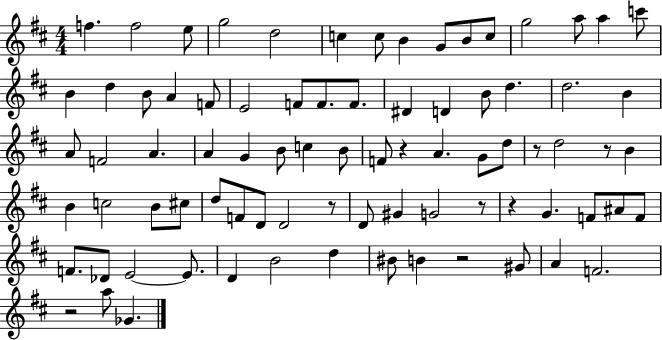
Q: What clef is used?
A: treble